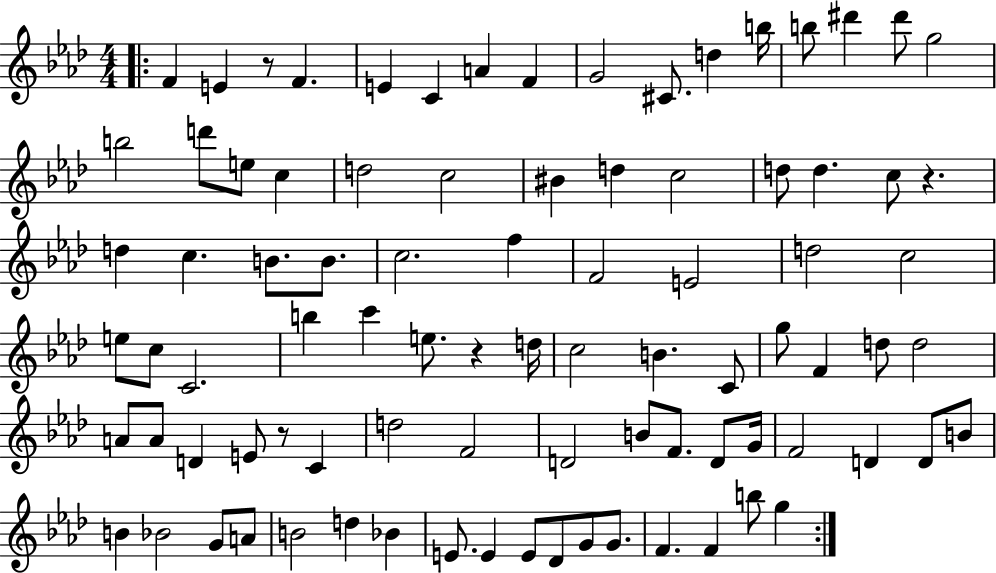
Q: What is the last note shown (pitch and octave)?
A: G5